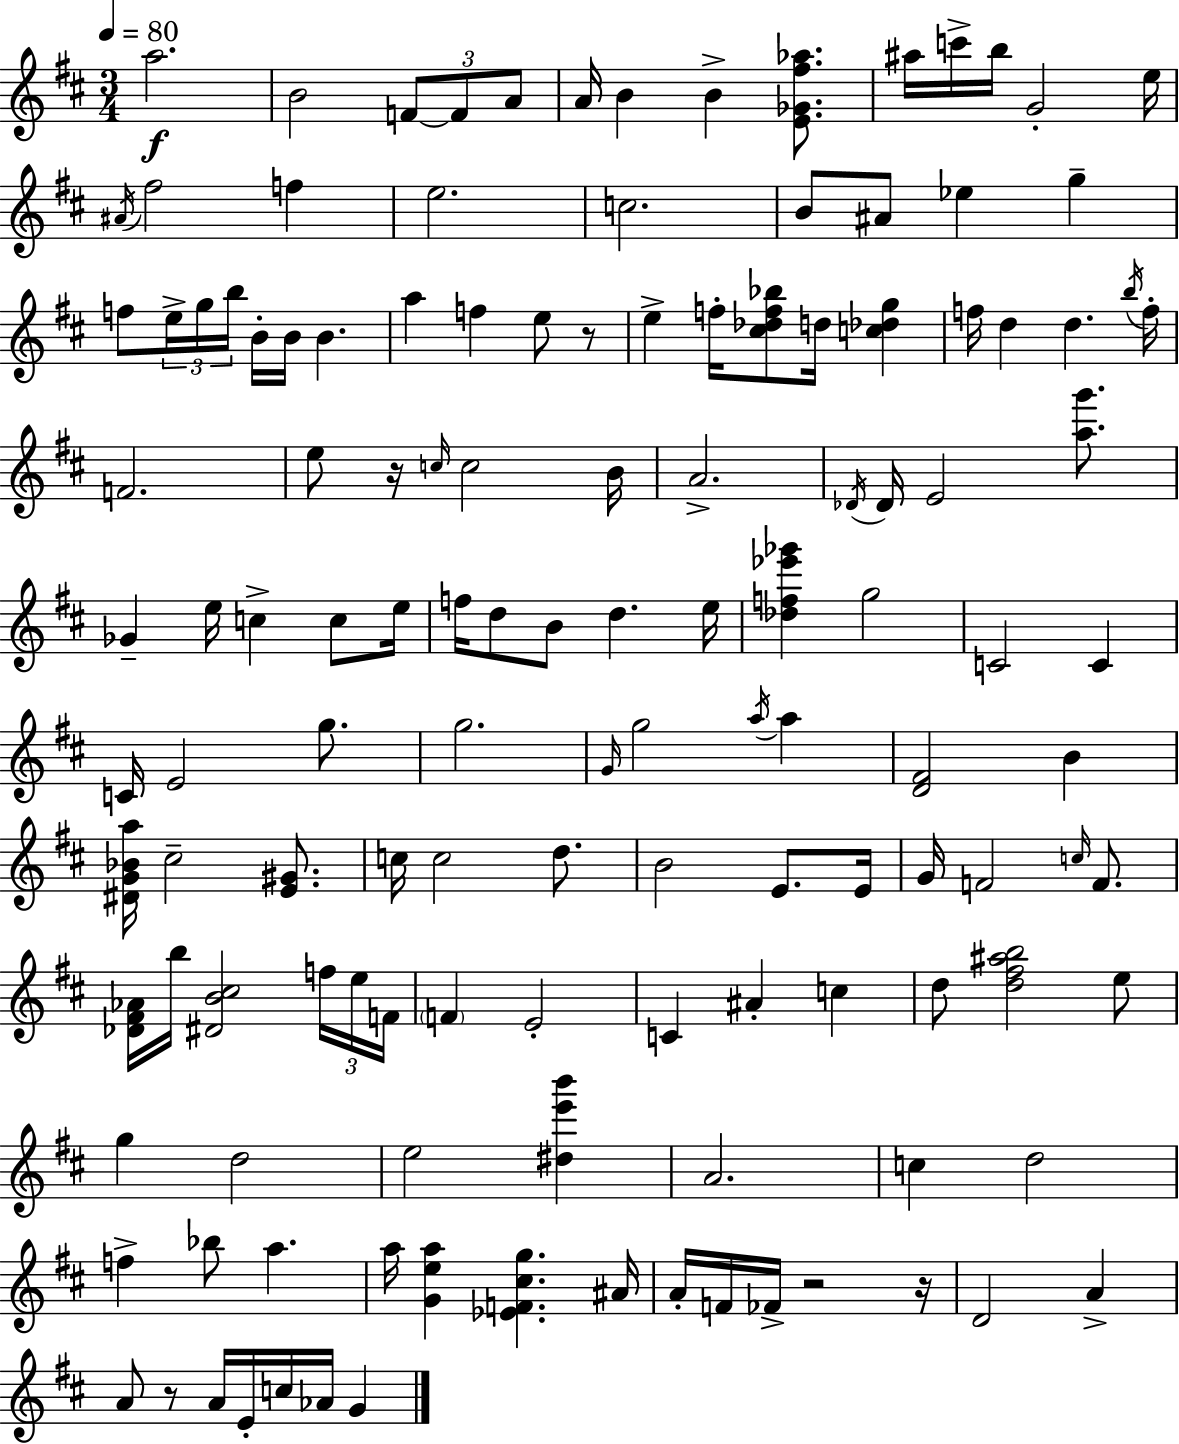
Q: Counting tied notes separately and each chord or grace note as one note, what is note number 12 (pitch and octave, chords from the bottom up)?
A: B5